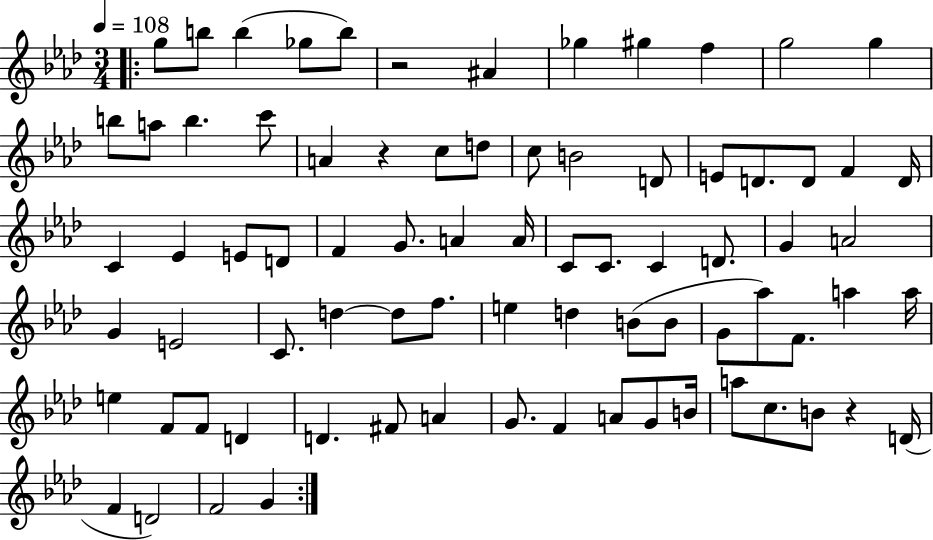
G5/e B5/e B5/q Gb5/e B5/e R/h A#4/q Gb5/q G#5/q F5/q G5/h G5/q B5/e A5/e B5/q. C6/e A4/q R/q C5/e D5/e C5/e B4/h D4/e E4/e D4/e. D4/e F4/q D4/s C4/q Eb4/q E4/e D4/e F4/q G4/e. A4/q A4/s C4/e C4/e. C4/q D4/e. G4/q A4/h G4/q E4/h C4/e. D5/q D5/e F5/e. E5/q D5/q B4/e B4/e G4/e Ab5/e F4/e. A5/q A5/s E5/q F4/e F4/e D4/q D4/q. F#4/e A4/q G4/e. F4/q A4/e G4/e B4/s A5/e C5/e. B4/e R/q D4/s F4/q D4/h F4/h G4/q